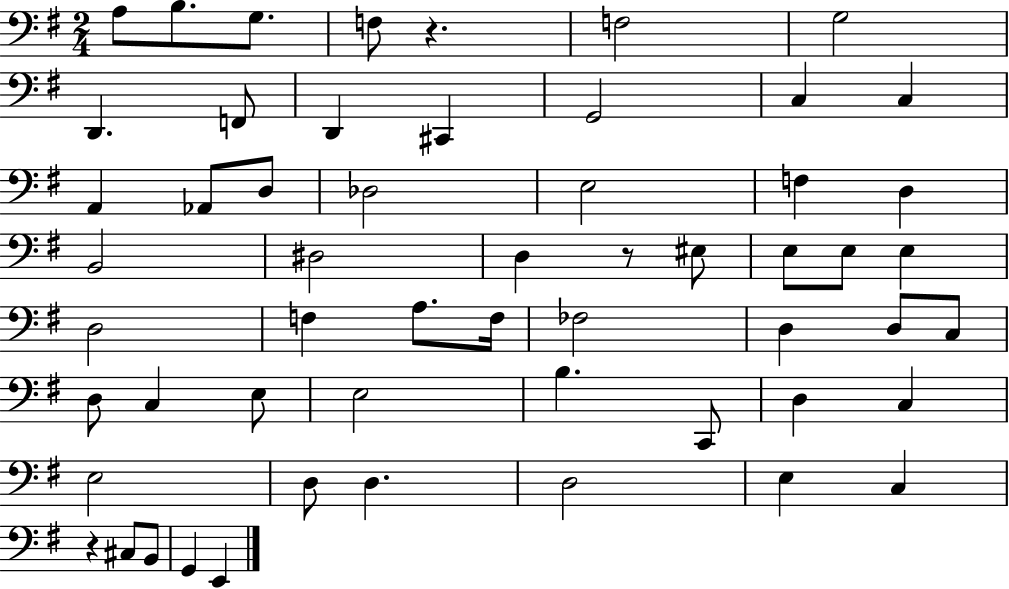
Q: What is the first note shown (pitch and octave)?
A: A3